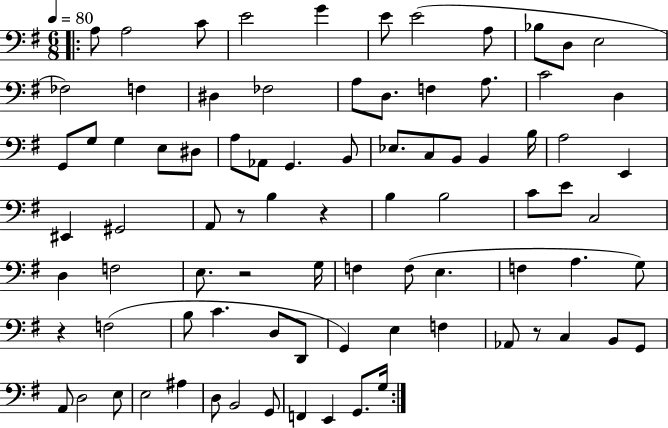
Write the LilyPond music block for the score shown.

{
  \clef bass
  \numericTimeSignature
  \time 6/8
  \key g \major
  \tempo 4 = 80
  \repeat volta 2 { \bar ".|:" a8 a2 c'8 | e'2 g'4 | e'8 e'2( a8 | bes8 d8 e2 | \break fes2) f4 | dis4 fes2 | a8 d8. f4 a8. | c'2 d4 | \break g,8 g8 g4 e8 dis8 | a8 aes,8 g,4. b,8 | ees8. c8 b,8 b,4 b16 | a2 e,4 | \break eis,4 gis,2 | a,8 r8 b4 r4 | b4 b2 | c'8 e'8 c2 | \break d4 f2 | e8. r2 g16 | f4 f8( e4. | f4 a4. g8) | \break r4 f2( | b8 c'4. d8 d,8 | g,4) e4 f4 | aes,8 r8 c4 b,8 g,8 | \break a,8 d2 e8 | e2 ais4 | d8 b,2 g,8 | f,4 e,4 g,8. g16 | \break }
}